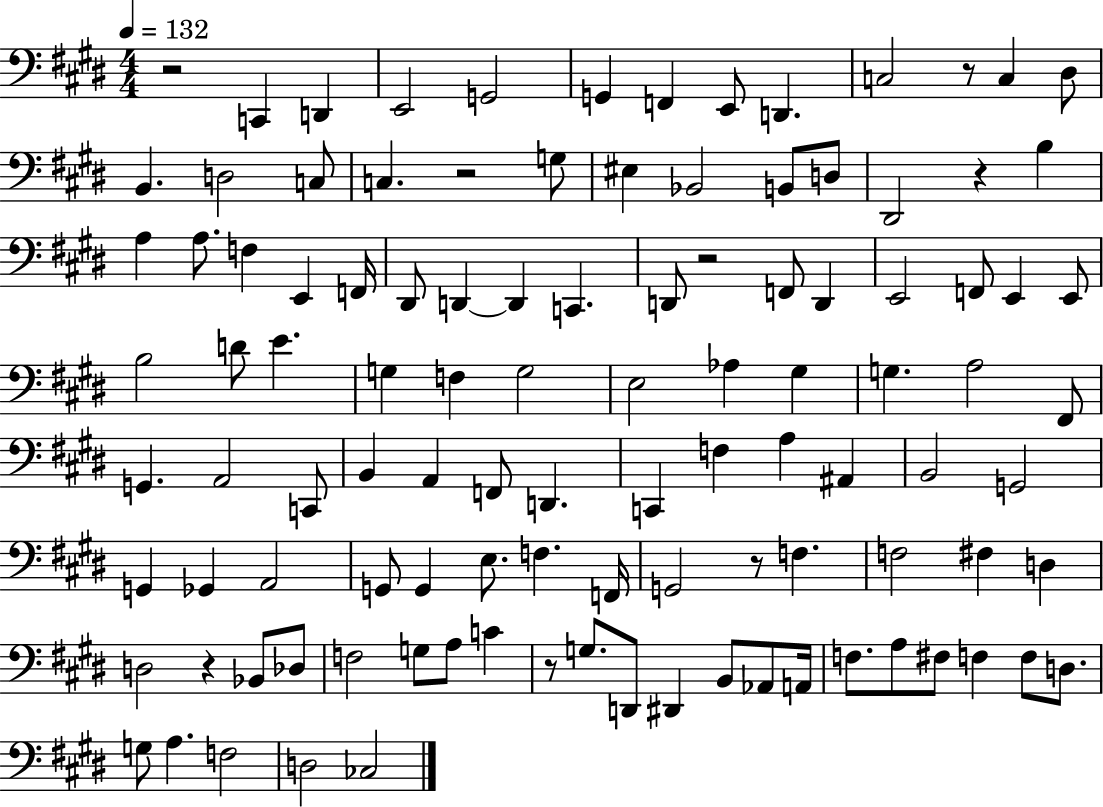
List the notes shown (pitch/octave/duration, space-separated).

R/h C2/q D2/q E2/h G2/h G2/q F2/q E2/e D2/q. C3/h R/e C3/q D#3/e B2/q. D3/h C3/e C3/q. R/h G3/e E#3/q Bb2/h B2/e D3/e D#2/h R/q B3/q A3/q A3/e. F3/q E2/q F2/s D#2/e D2/q D2/q C2/q. D2/e R/h F2/e D2/q E2/h F2/e E2/q E2/e B3/h D4/e E4/q. G3/q F3/q G3/h E3/h Ab3/q G#3/q G3/q. A3/h F#2/e G2/q. A2/h C2/e B2/q A2/q F2/e D2/q. C2/q F3/q A3/q A#2/q B2/h G2/h G2/q Gb2/q A2/h G2/e G2/q E3/e. F3/q. F2/s G2/h R/e F3/q. F3/h F#3/q D3/q D3/h R/q Bb2/e Db3/e F3/h G3/e A3/e C4/q R/e G3/e. D2/e D#2/q B2/e Ab2/e A2/s F3/e. A3/e F#3/e F3/q F3/e D3/e. G3/e A3/q. F3/h D3/h Cb3/h